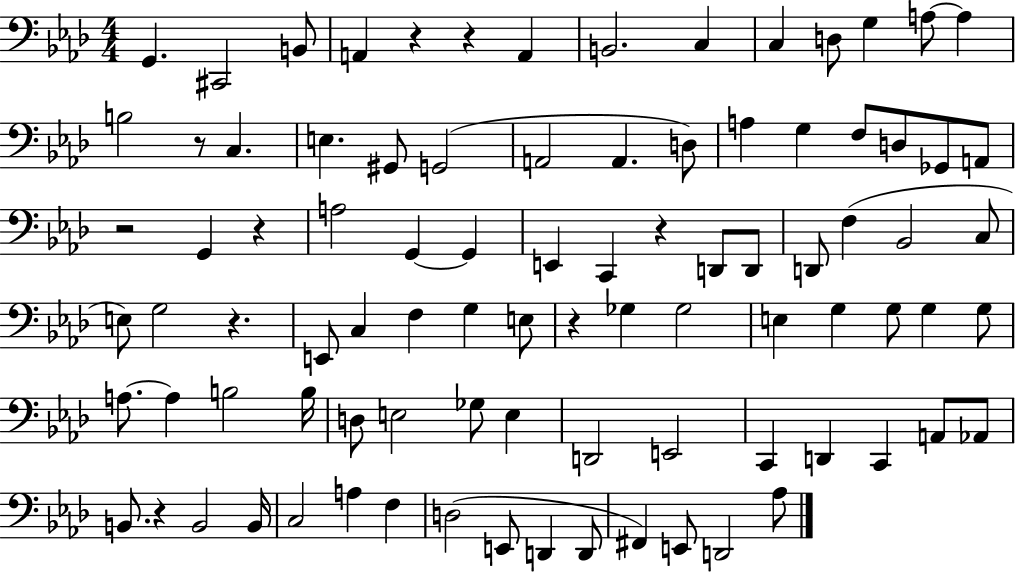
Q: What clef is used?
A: bass